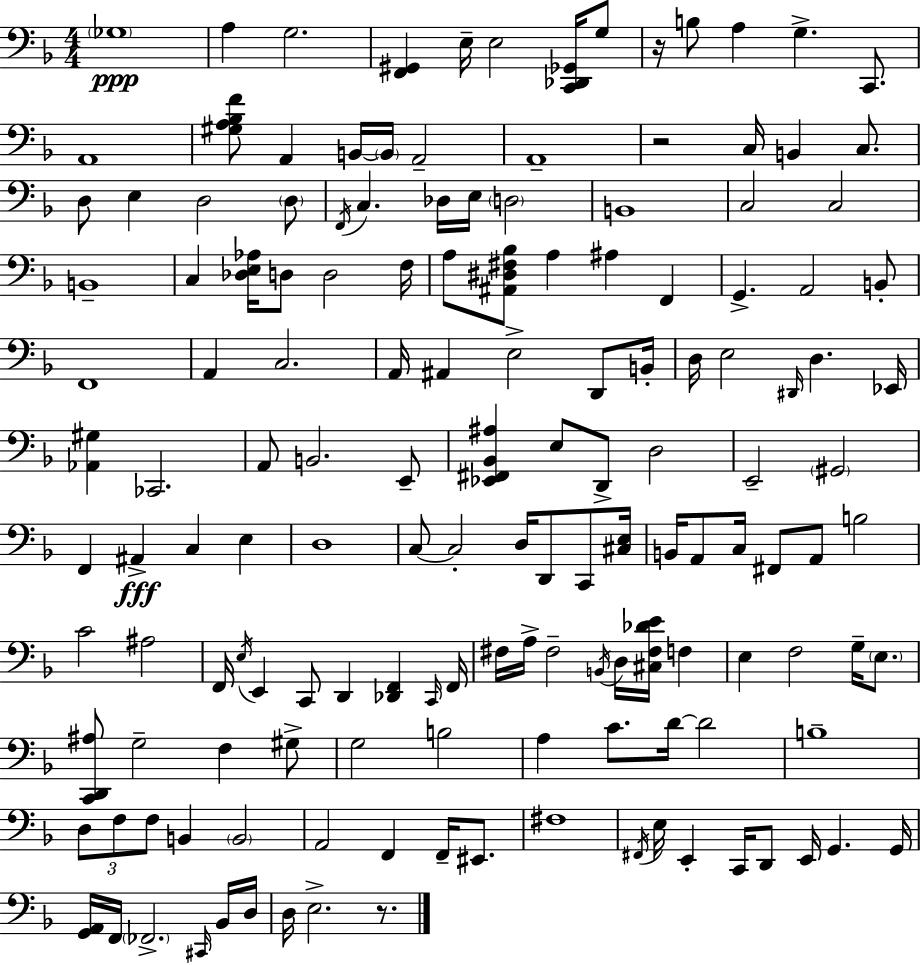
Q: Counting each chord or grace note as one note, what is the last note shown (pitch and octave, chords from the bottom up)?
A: E3